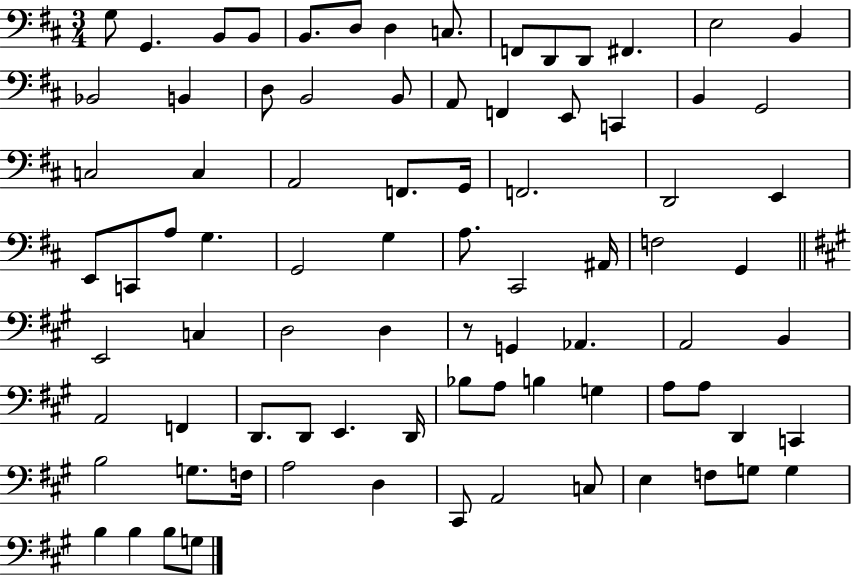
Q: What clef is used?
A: bass